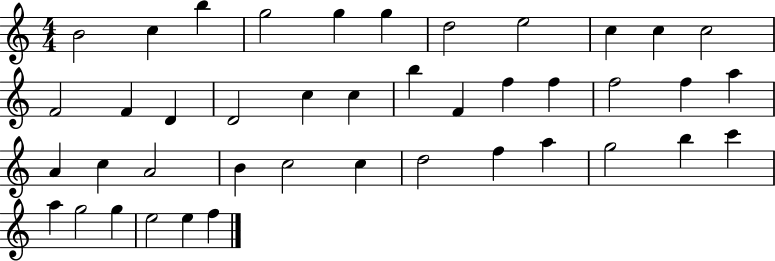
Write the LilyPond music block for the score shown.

{
  \clef treble
  \numericTimeSignature
  \time 4/4
  \key c \major
  b'2 c''4 b''4 | g''2 g''4 g''4 | d''2 e''2 | c''4 c''4 c''2 | \break f'2 f'4 d'4 | d'2 c''4 c''4 | b''4 f'4 f''4 f''4 | f''2 f''4 a''4 | \break a'4 c''4 a'2 | b'4 c''2 c''4 | d''2 f''4 a''4 | g''2 b''4 c'''4 | \break a''4 g''2 g''4 | e''2 e''4 f''4 | \bar "|."
}